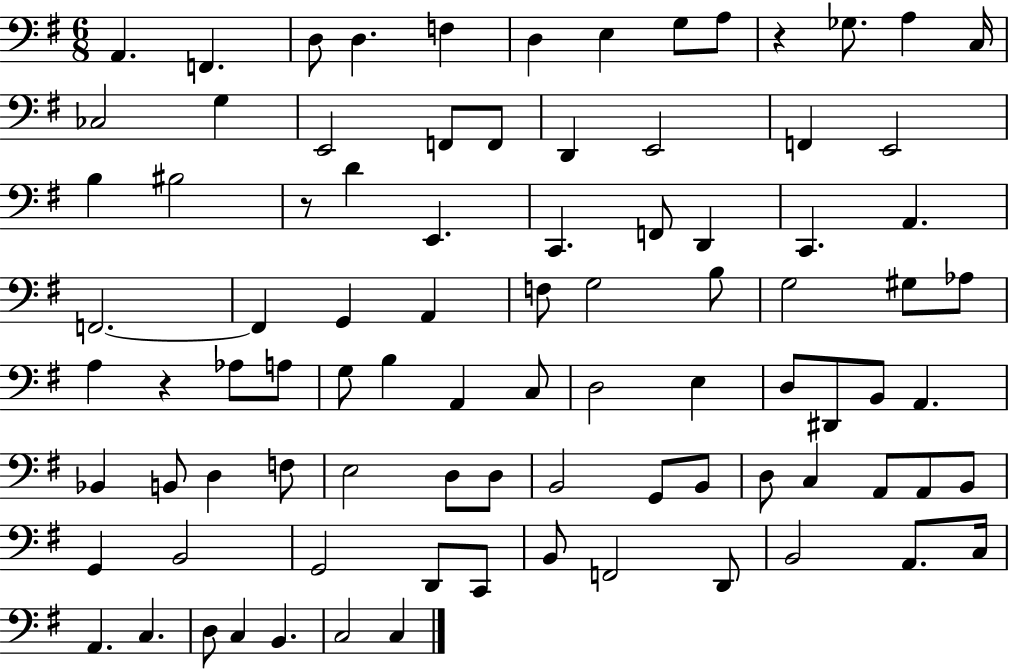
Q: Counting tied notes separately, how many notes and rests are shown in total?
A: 89